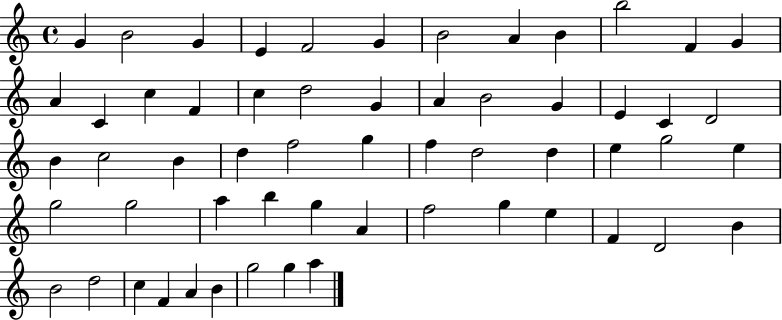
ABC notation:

X:1
T:
M:C
L:1/8
K:C
G2 B4 G2 | E2 F4 G2 | B4 A2 B2 | b4 F2 G2 |
A2 C2 c2 F2 | c2 d4 G2 | A2 B4 G2 | E2 C2 D4 |
B2 c4 B2 | d2 f4 g2 | f2 d4 d2 | e2 g4 e2 |
g4 g4 | a2 b2 g2 A2 | f4 g2 e2 | F2 D4 B2 |
B4 d4 | c2 F2 A2 B2 | g4 g2 a2 |]